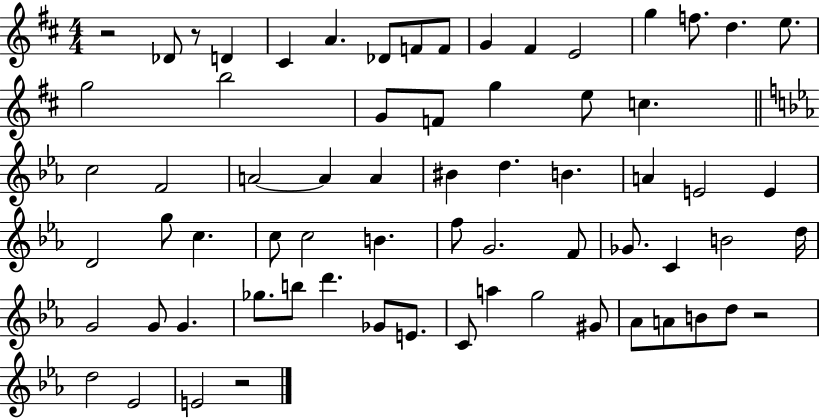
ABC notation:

X:1
T:
M:4/4
L:1/8
K:D
z4 _D z =D2 | C2 A3 _D =F =F | G2 F2 E4 | g2 =f3/2 d3 e3/2 |
g4 b4 | G =F g2 e =c3 ||
K:Eb
c4 F4 | =A4- =A2 =A2 | ^B2 d3 =B3 | =A2 =E4 =E2 |
D4 g c3 | c c4 =B3 | f G6 F | _G3/2 C2 =B4 d/2 |
G4 G G3 | _g3/2 =b d'3 _G =E3/2 | C =a2 g4 ^G | A =A =B d z4 |
d4 E4 | =E4 z4 |]